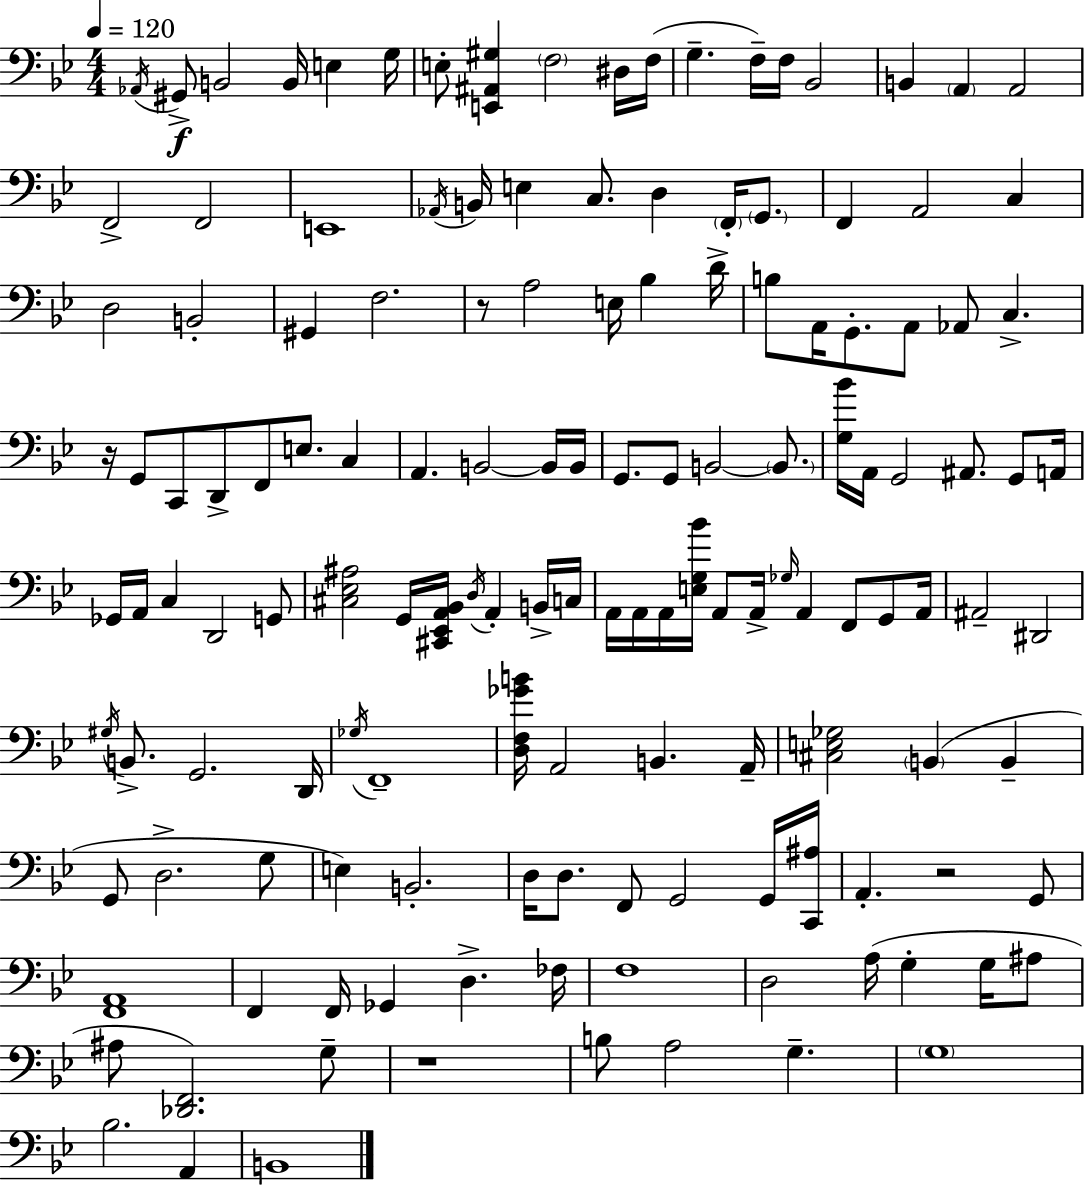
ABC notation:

X:1
T:
M:4/4
L:1/8
Q:1/4=120
K:Bb clef=bass
{/_A,,/2} !f!!accent!^G,, =B,,4 =B,,/2 =E,2 =G,/2 | .=E, [=E,,^A,,^G,]2 F,4 ^D,/2 (F,/2 | !tenuto!G,3 !tenuto!F,/2) F,/2 B,,4 | =B,,2 A,,2 A,,4 |
!accent!F,,4 F,,4 | =E,,8 | {/_A,,/2} =B,,/2 =E,2 C,3/2 D,2 .F,,/2 G,,3/2 | F,,2 A,,4 C,2 |
D,4 .=B,,4 | ^G,,2 F,6 | z A,4 =E,/2 B,2 !accent!D/2 | =B, A,,/2 .G,,3/2 A,, _A,, !accent!C,3 |
z/2 G,, C,, !accent!D,, F,, =E,3/2 C,2 | A,,3 =B,,4- =B,,/2 =B,,/2 | G,,3/2 G,, =B,,4- =B,,3/2 | [G,B]/2 A,,/2 G,,4 ^A,,3/2 G,, =A,,/2 |
_G,,/2 A,,/2 C,2 D,,4 =G,, | [^C,E,^A,]4 G,,/2 [^C,,E,,=A,,B,,]/2 {/D,/2} .=A,,2 !accent!=B,,/2 =C,/2 | A,,/2 A,,/2 A,,/2 [=E,G,B]/2 A,, !accent!A,,/2 {_G,/2} A,,2 F,, =G,, A,,/2 | !tenuto!^A,,4 ^D,,4 |
{/^G,/2} !accent!=B,,3/2 =G,,6 D,,/2 | {/_G,/2} !tenuto!F,,8 | [D,F,_G=B]/2 A,,4 =B,,3 !tenuto!A,,/2 | [^C,=E,_G,]4 (=B,,2 !tenuto!=B,,2 |
G,, !accent!D,6 G, | =E,2) .=B,,6 | D,/2 D,3/2 F,, G,,4 G,,/2 [C,,^A,]/2 | .A,,3 z4 G,, |
[F,,A,,]8 | F,,2 F,,/2 _G,,2 !accent!D,3 _F,/2 | F,8 | D,4 (A,/2 .G,2 G,/2 ^A, |
^A, [_D,,F,,]6) !tenuto!G, | z8 | =B, A,4 !tenuto!G,3 | G,8 |
B,6 A,,2 | =B,,8 |]